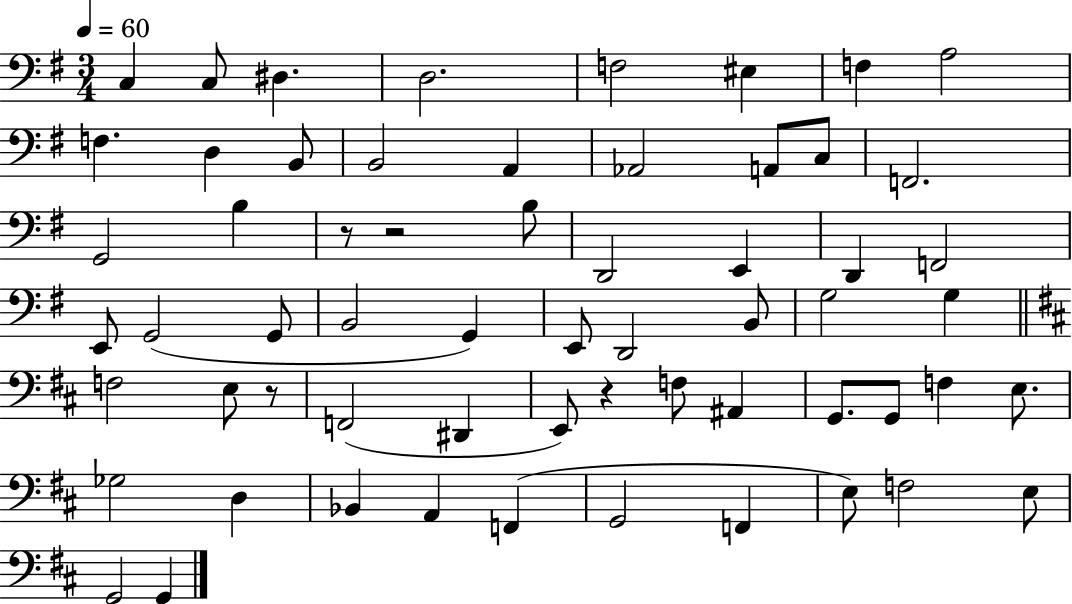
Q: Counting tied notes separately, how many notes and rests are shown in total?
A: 61